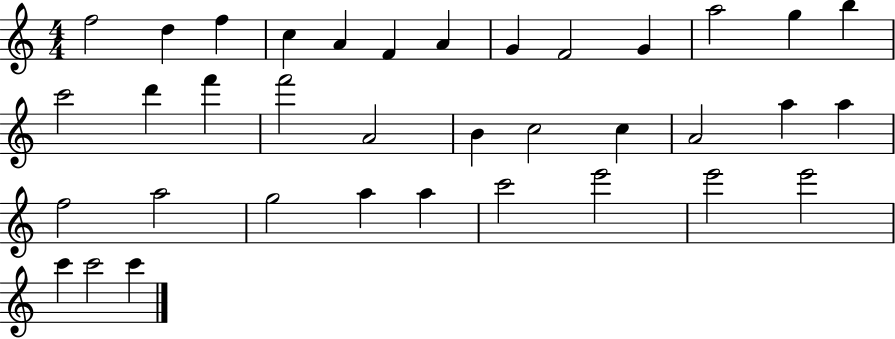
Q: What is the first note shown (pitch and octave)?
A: F5